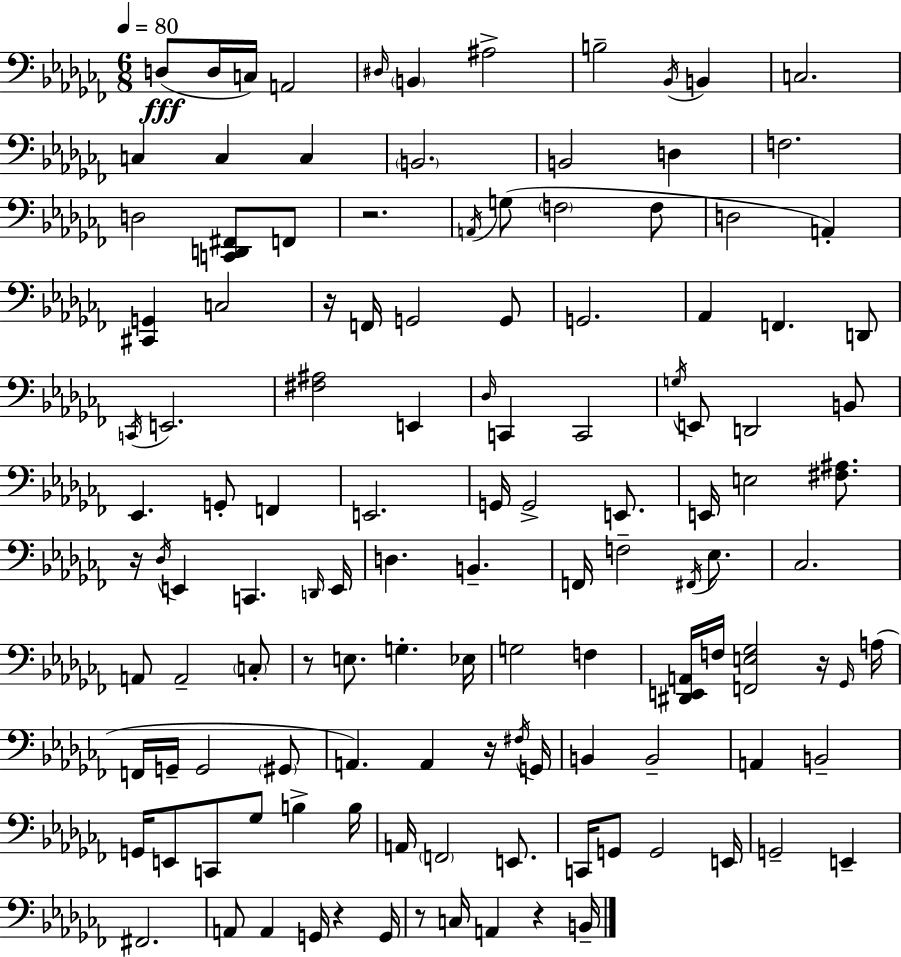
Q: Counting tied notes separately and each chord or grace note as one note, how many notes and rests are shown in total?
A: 126